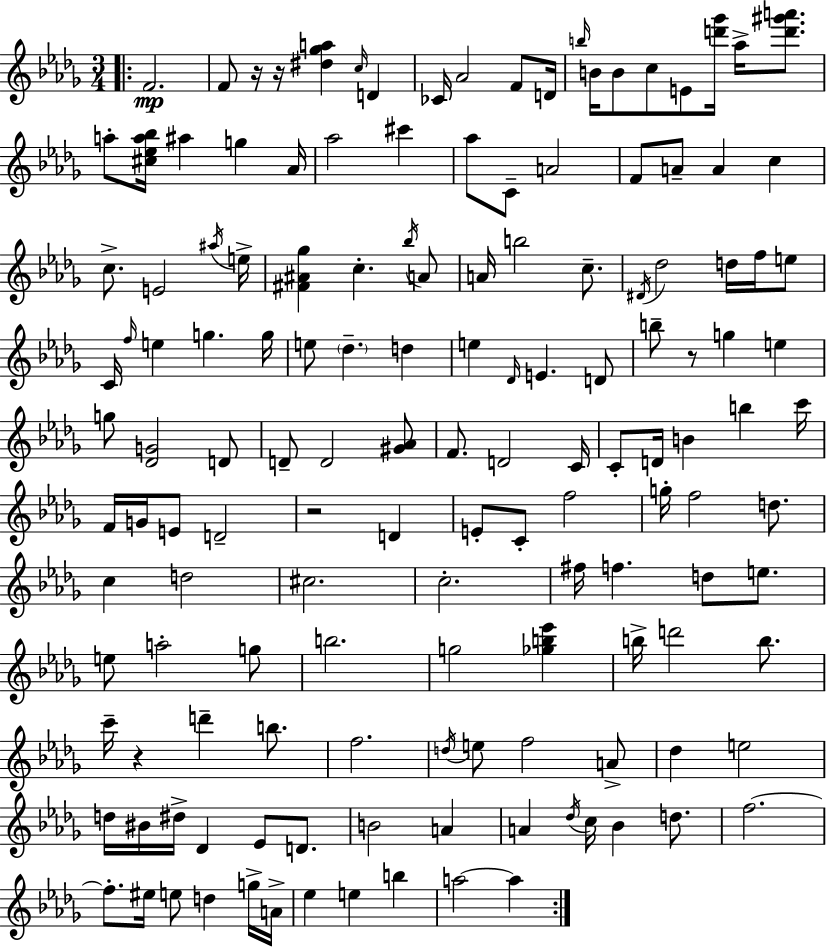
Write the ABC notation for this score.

X:1
T:
M:3/4
L:1/8
K:Bbm
|: !mp!F6 | F z/2 z/2 [^dg=a]2 {c/2} =D2 | _C/2 A4 F =D/2 | {=b/2} =B/2 =B c =E [=d'g']/2 !accent!a/2 [=d'^g'=a']3/2 |
.=a [^ce=ab]/2 ^a2 =g2 _A/2 | a4 ^c'2 | a !tenuto!C =A4 | F !tenuto!=A =A2 c2 |
!accent!c3/2 =E4 {/^a/2} !accent!=e/2 | [^F^Ag]2 .c3 {/b/2} =A | =A/2 =b4 !tenuto!c3/2 | {/^D/2} _d4 =d/2 f/2 =e |
C/2 {f/2} =e2 =g3 =g/2 | =e !tenuto!d3 =d2 | =e2 {D/2} =E3 =D | !tenuto!=b z =g2 =e2 |
=g [D=G]4 =D | !tenuto!=D =D4 [^GA] | F3/2 =D4 C/2 | .C =D/2 =B2 =b2 c'/2 |
F/2 =G/2 =E !tenuto!=D4 | z4 =D2 | .=E .C f4 | .=g/2 f4 =d3/2 |
c2 =d4 | ^c6 | .c6 | ^f/2 =f3 =d =e3/2 |
=e .=a4 =g | =b6 | =g4 [_g=be']2 | !accent!=b/2 =d'4 =b3/2 |
!tenuto!c'/2 z2 !tenuto!=d'2 =b3/2 | f6 | {/=d/2} =e f4 !accent!=A | d2 =e4 |
=d/2 ^B/2 !accent!^d/2 _D2 E =D3/2 | =B4 =A2 | =A2 {/d/2} c/2 B2 =d3/2 | f6- |
.f3/2 ^e/2 =e =d2 !accent!=g/2 !accent!=A/2 | e2 =e2 =b2 | =a4- =a2 :|